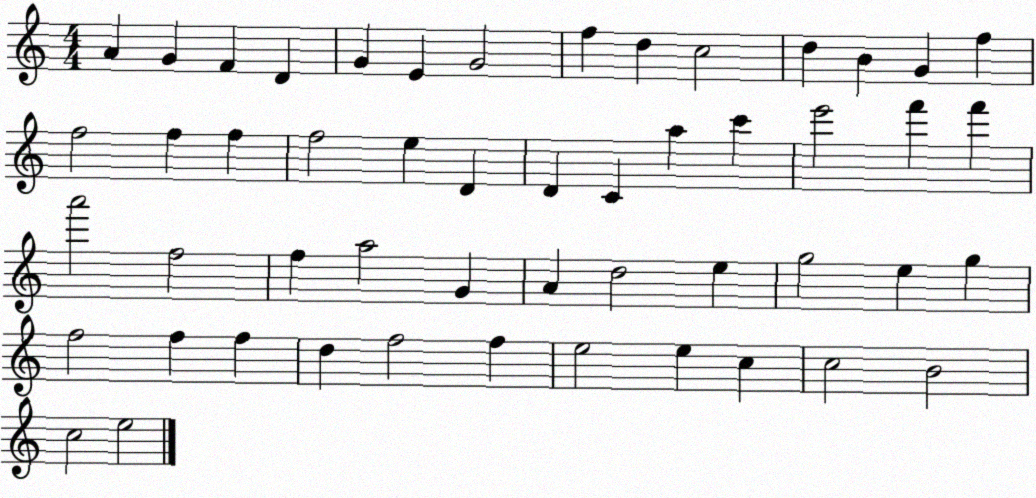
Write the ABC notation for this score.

X:1
T:
M:4/4
L:1/8
K:C
A2 G2 F2 D2 | G2 E2 G4 | f2 d2 c4 | d2 B2 G2 f2 |
f4 f2 f2 | f4 e2 D2 | D2 C2 a2 c'2 | e'4 f'2 f'2 |
a'4 f4 | f2 a4 G2 | A2 d4 e2 | g4 e2 g2 |
f4 f2 f2 | d2 f4 f2 | e4 e2 c2 | c4 B4 |
c4 e4 |]